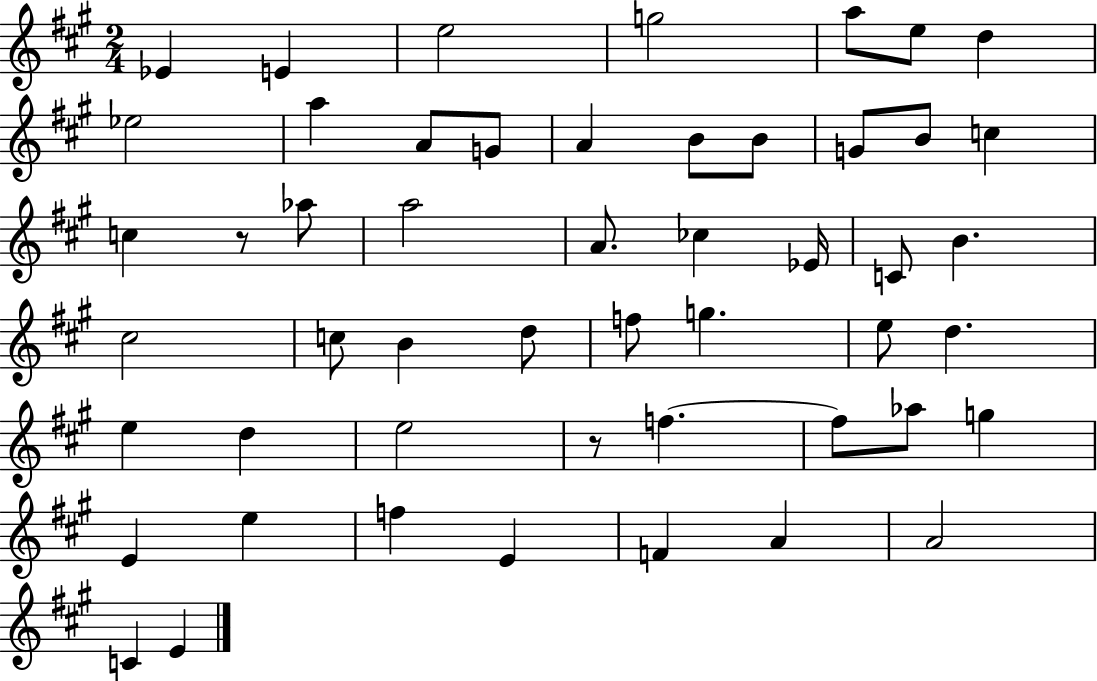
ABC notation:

X:1
T:
M:2/4
L:1/8
K:A
_E2 =E2 | e4 | =g4 | a e d2 |
_e4 | a2 A =G | A2 B B | =G B =c2 |
=c2 z _a | a4 | A3/2 _c2 _E/2 | =C B3 |
c4 | =c B2 d | =f =g3 | e d3 |
e2 d2 | e4 | z =f3- | =f _a =g2 |
E2 e2 | =f2 E2 | =F2 A2 | A4 |
=C2 E2 |]